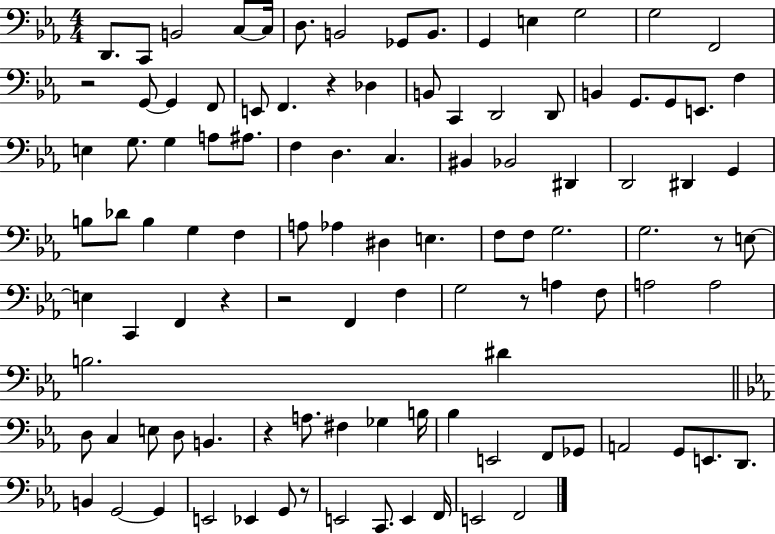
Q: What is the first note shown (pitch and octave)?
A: D2